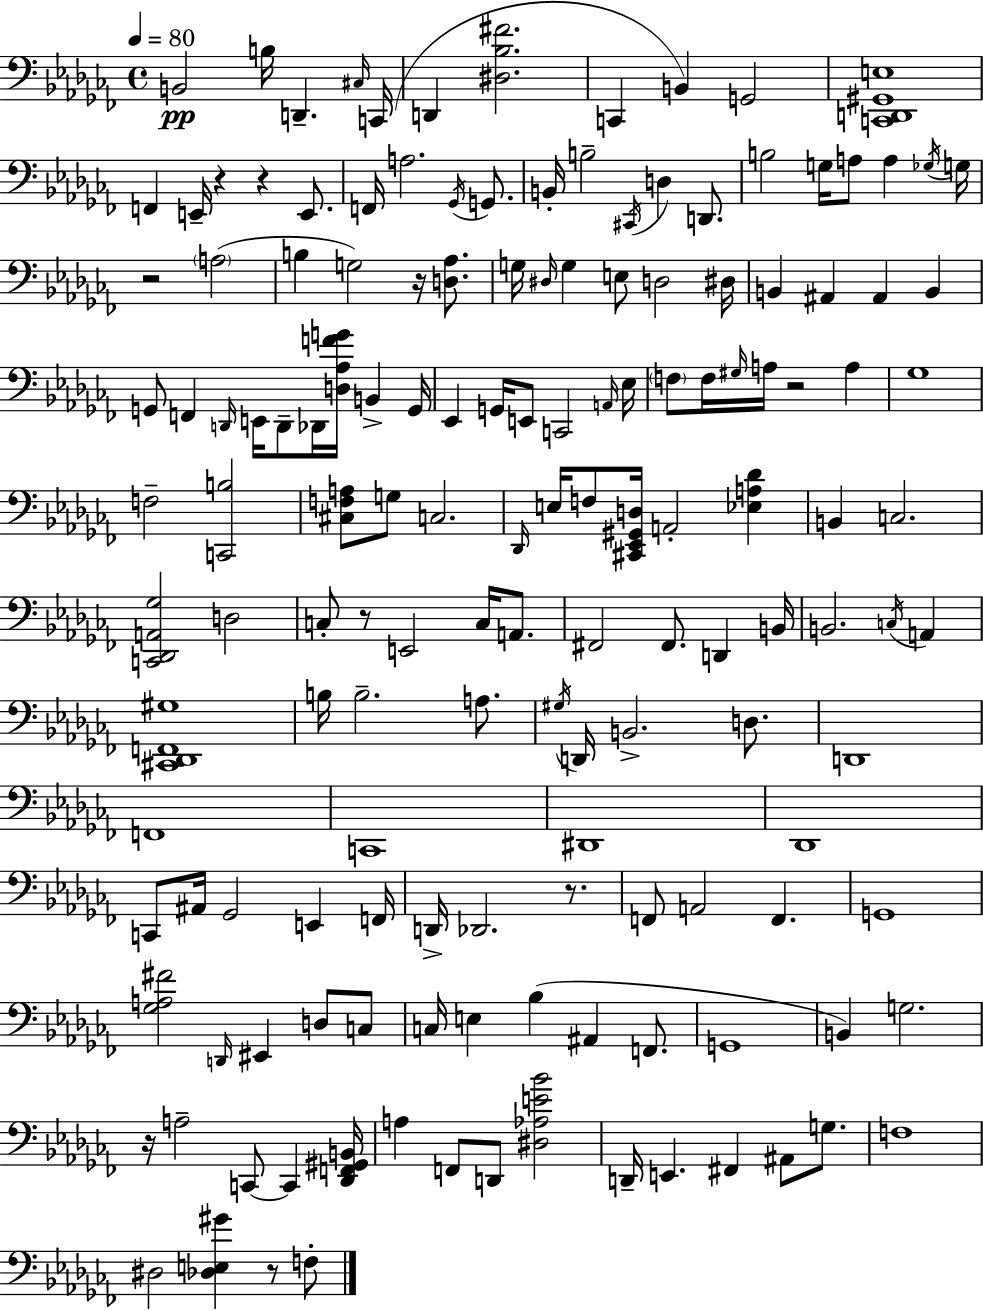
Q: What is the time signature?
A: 4/4